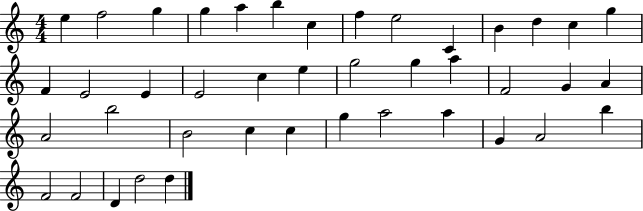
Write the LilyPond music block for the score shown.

{
  \clef treble
  \numericTimeSignature
  \time 4/4
  \key c \major
  e''4 f''2 g''4 | g''4 a''4 b''4 c''4 | f''4 e''2 c'4 | b'4 d''4 c''4 g''4 | \break f'4 e'2 e'4 | e'2 c''4 e''4 | g''2 g''4 a''4 | f'2 g'4 a'4 | \break a'2 b''2 | b'2 c''4 c''4 | g''4 a''2 a''4 | g'4 a'2 b''4 | \break f'2 f'2 | d'4 d''2 d''4 | \bar "|."
}